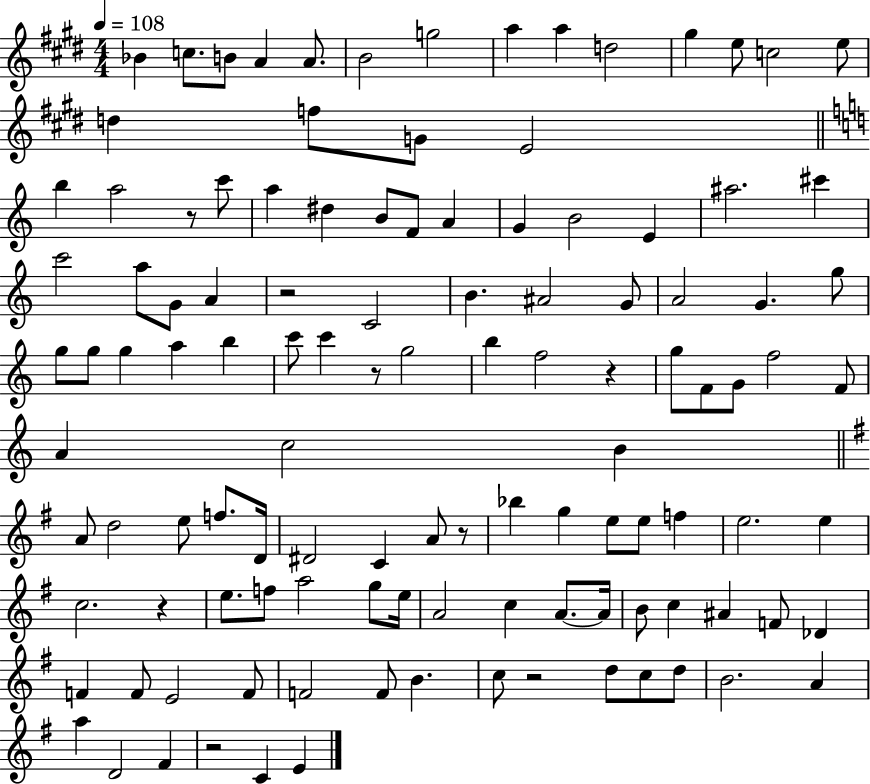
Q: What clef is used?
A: treble